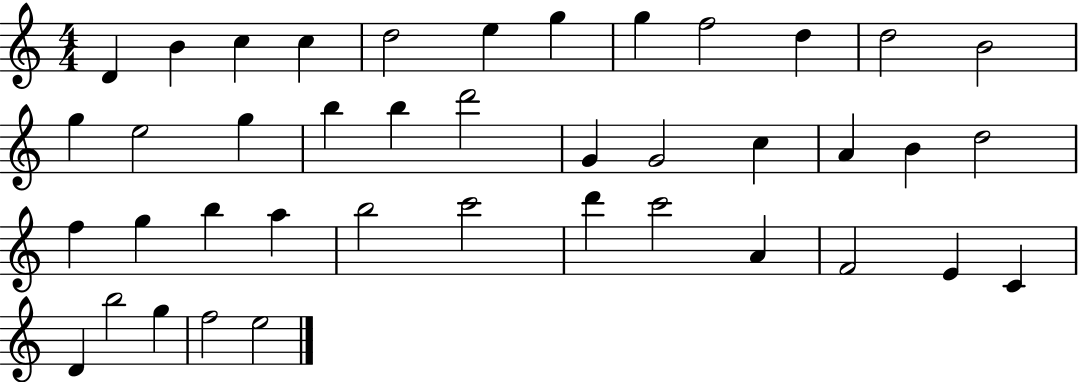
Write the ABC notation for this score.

X:1
T:
M:4/4
L:1/8
K:C
D2 B2 c2 c2 | d4 e2 g2 | g2 f4 d2 | d4 B4 |
g2 e4 g2 | b2 b2 d'4 | G2 G4 c2 | A2 B2 d4 |
f2 g2 b2 a2 | b4 c'4 | d'2 c'4 A2 | F4 E2 C2 |
D2 b4 g2 | f4 e4 |]